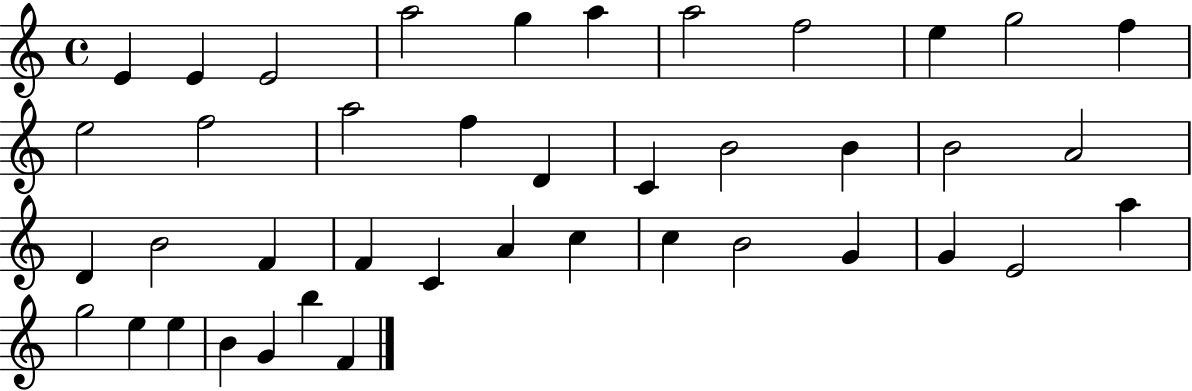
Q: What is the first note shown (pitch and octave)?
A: E4